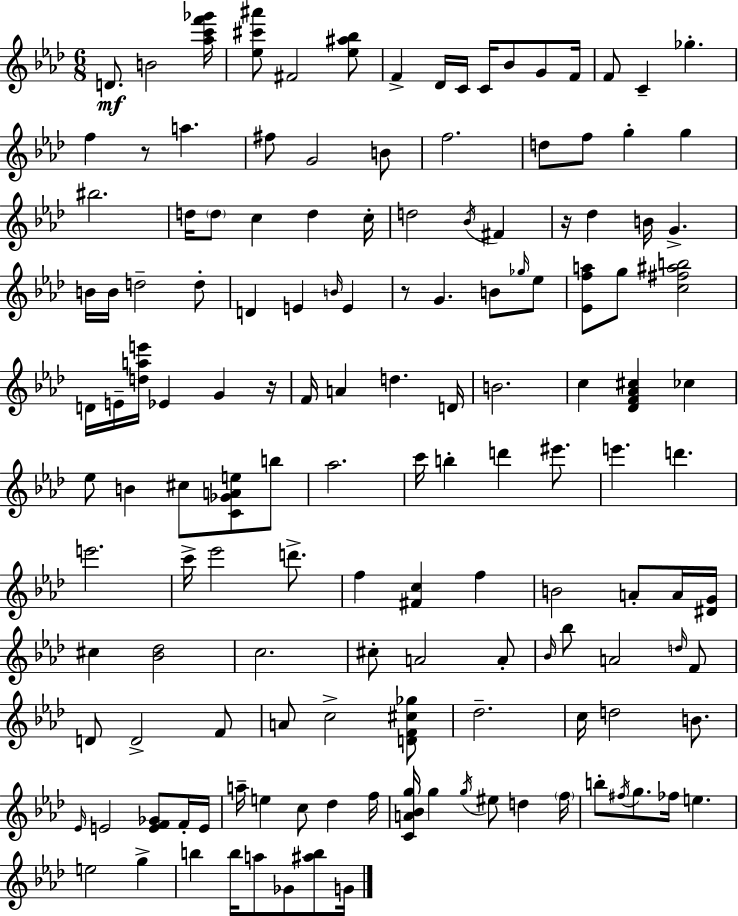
{
  \clef treble
  \numericTimeSignature
  \time 6/8
  \key aes \major
  d'8.\mf b'2 <aes'' c''' f''' ges'''>16 | <ees'' cis''' ais'''>8 fis'2 <ees'' ais'' bes''>8 | f'4-> des'16 c'16 c'16 bes'8 g'8 f'16 | f'8 c'4-- ges''4.-. | \break f''4 r8 a''4. | fis''8 g'2 b'8 | f''2. | d''8 f''8 g''4-. g''4 | \break bis''2. | d''16 \parenthesize d''8 c''4 d''4 c''16-. | d''2 \acciaccatura { bes'16 } fis'4 | r16 des''4 b'16 g'4.-> | \break b'16 b'16 d''2-- d''8-. | d'4 e'4 \grace { b'16 } e'4 | r8 g'4. b'8 \grace { ges''16 } ees''8 | <ees' f'' a''>8 g''8 <c'' fis'' ais'' b''>2 | \break d'16 e'16-- <d'' a'' e'''>16 ees'4 g'4 r16 | f'16 a'4 d''4. d'16 | b'2. | c''4 <des' f' aes' cis''>4 ces''4 | \break ees''8 b'4 cis''8 <c' ges' a' e''>8 b''8 | aes''2. | c'''16 b''4-. d'''4 eis'''8. | e'''4. d'''4. | \break e'''2. | c'''16-> ees'''2 d'''8.-> | f''4 <fis' c''>4 f''4 | b'2 a'8-. a'16 <dis' g'>16 | \break cis''4 <bes' des''>2 | c''2. | cis''8-. a'2 a'8-. | \grace { bes'16 } bes''8 a'2 \grace { d''16 } f'8 | \break d'8 d'2-> f'8 | a'8 c''2-> <d' f' cis'' ges''>8 | des''2.-- | c''16 d''2 b'8. | \break \grace { ees'16 } e'2 <e' f' ges'>8 f'16-. e'16 | a''16-- e''4 c''8 des''4 f''16 | <c' a' bes' g''>16 g''4 \acciaccatura { g''16 } eis''8 d''4 \parenthesize f''16 | b''8-. \acciaccatura { fis''16 } g''8. fes''16 e''4. | \break e''2 g''4-> | b''4 b''16 a''8 ges'8 <ais'' b''>8 g'16 | \bar "|."
}